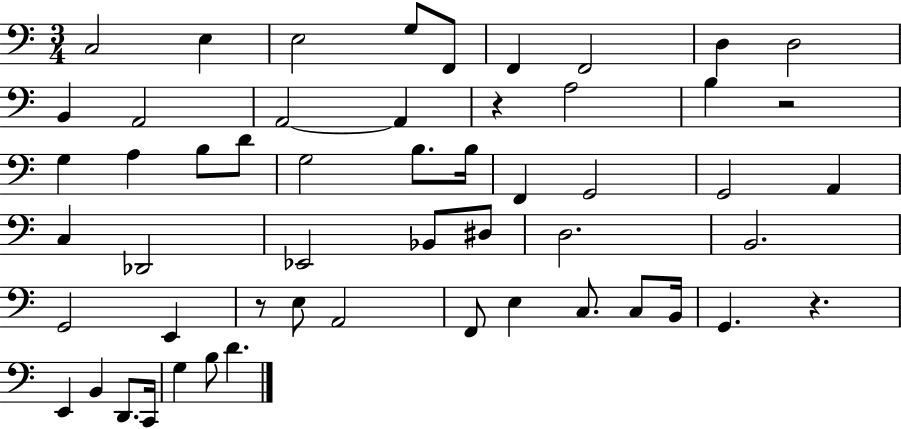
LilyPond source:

{
  \clef bass
  \numericTimeSignature
  \time 3/4
  \key c \major
  c2 e4 | e2 g8 f,8 | f,4 f,2 | d4 d2 | \break b,4 a,2 | a,2~ a,4 | r4 a2 | b4 r2 | \break g4 a4 b8 d'8 | g2 b8. b16 | f,4 g,2 | g,2 a,4 | \break c4 des,2 | ees,2 bes,8 dis8 | d2. | b,2. | \break g,2 e,4 | r8 e8 a,2 | f,8 e4 c8. c8 b,16 | g,4. r4. | \break e,4 b,4 d,8. c,16 | g4 b8 d'4. | \bar "|."
}